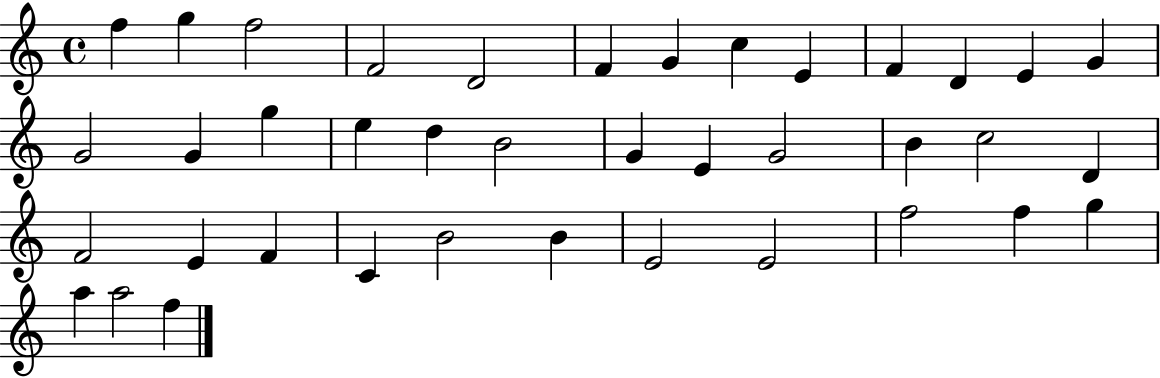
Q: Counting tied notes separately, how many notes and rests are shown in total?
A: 39